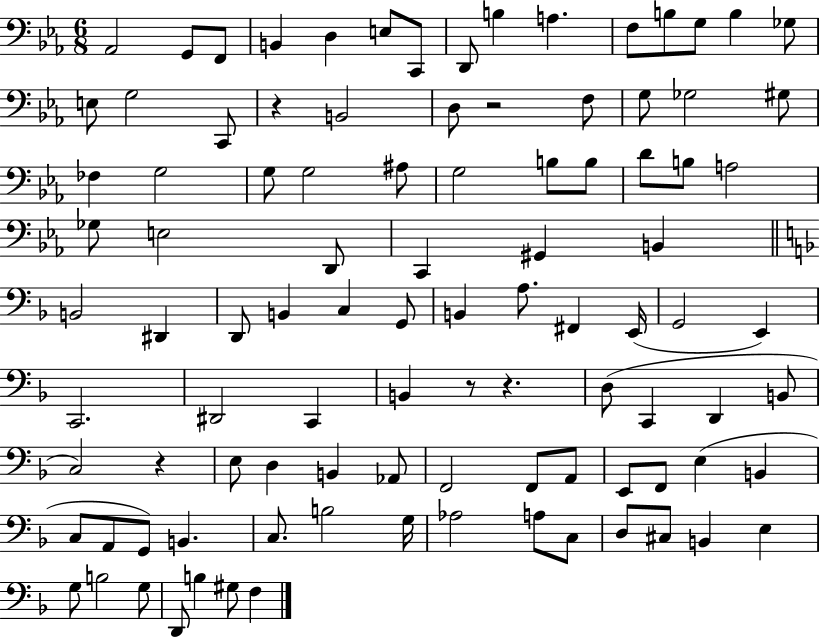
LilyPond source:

{
  \clef bass
  \numericTimeSignature
  \time 6/8
  \key ees \major
  aes,2 g,8 f,8 | b,4 d4 e8 c,8 | d,8 b4 a4. | f8 b8 g8 b4 ges8 | \break e8 g2 c,8 | r4 b,2 | d8 r2 f8 | g8 ges2 gis8 | \break fes4 g2 | g8 g2 ais8 | g2 b8 b8 | d'8 b8 a2 | \break ges8 e2 d,8 | c,4 gis,4 b,4 | \bar "||" \break \key f \major b,2 dis,4 | d,8 b,4 c4 g,8 | b,4 a8. fis,4 e,16( | g,2 e,4) | \break c,2. | dis,2 c,4 | b,4 r8 r4. | d8( c,4 d,4 b,8 | \break c2) r4 | e8 d4 b,4 aes,8 | f,2 f,8 a,8 | e,8 f,8 e4( b,4 | \break c8 a,8 g,8) b,4. | c8. b2 g16 | aes2 a8 c8 | d8 cis8 b,4 e4 | \break g8 b2 g8 | d,8 b4 gis8 f4 | \bar "|."
}